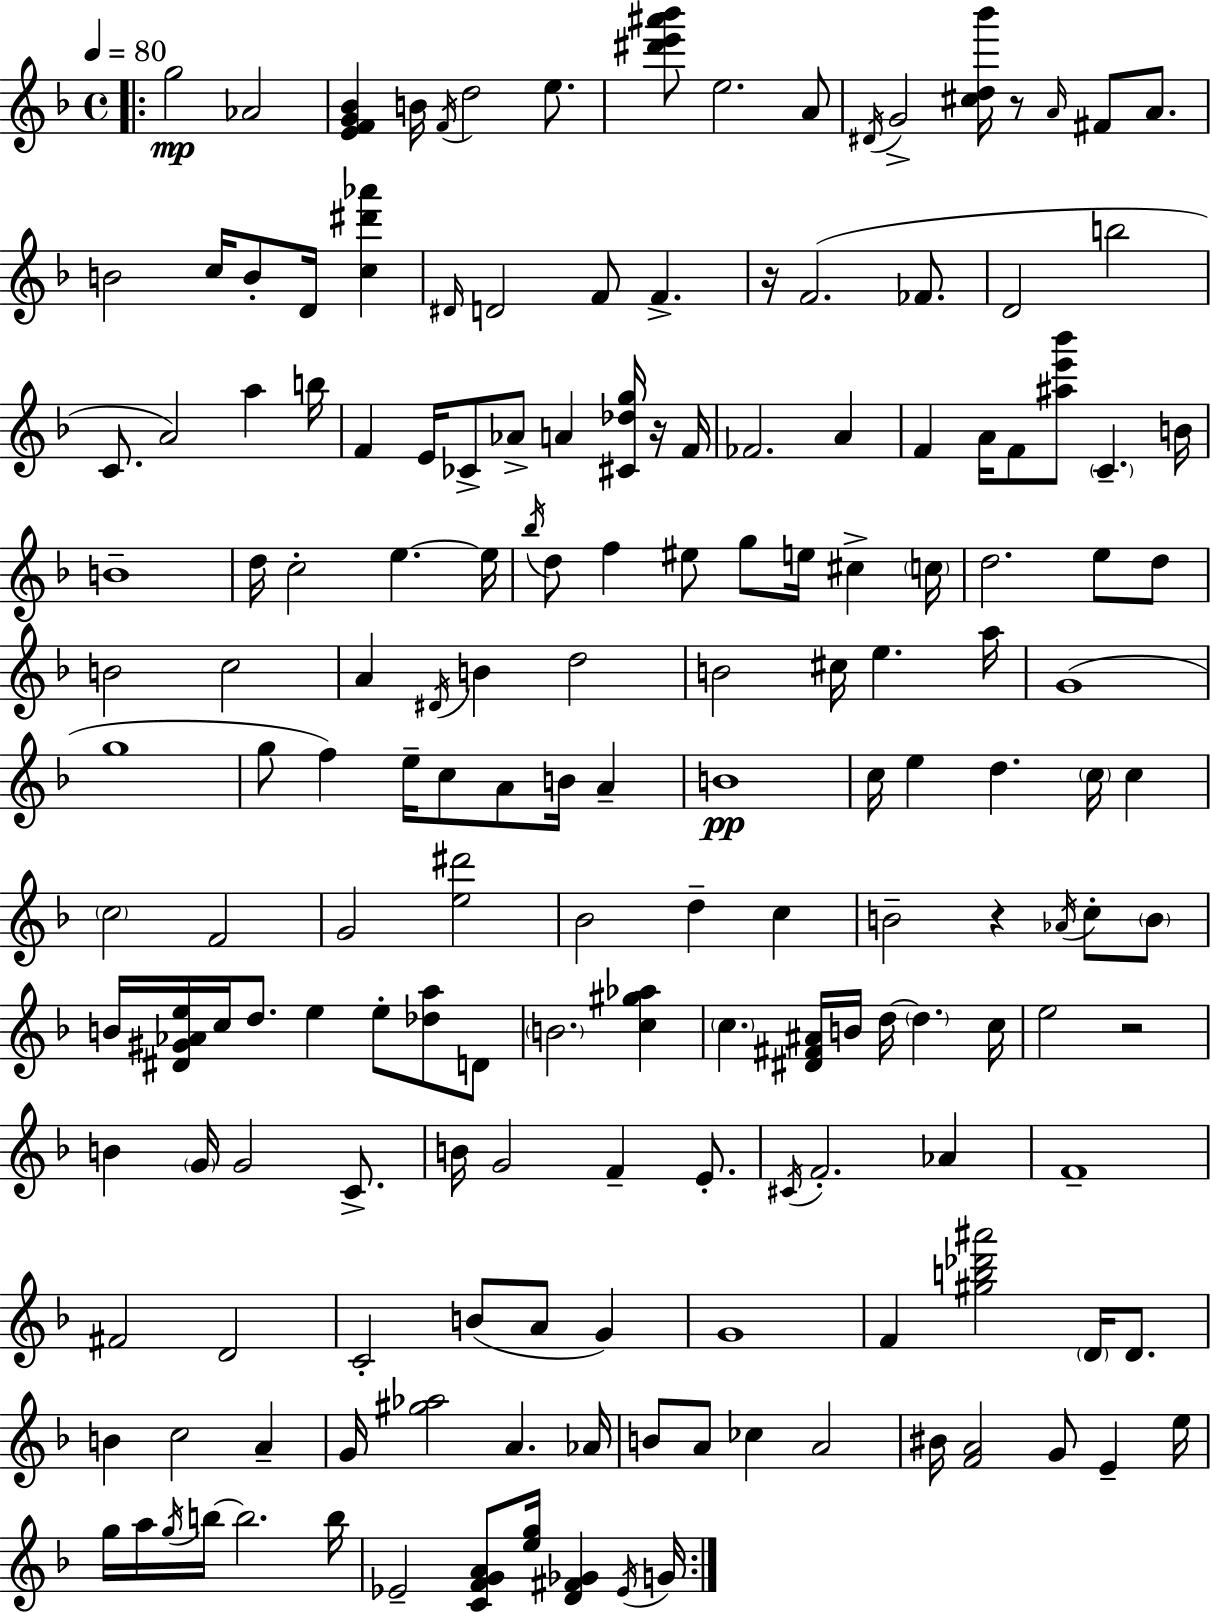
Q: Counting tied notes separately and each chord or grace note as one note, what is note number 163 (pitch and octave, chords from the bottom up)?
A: Eb4